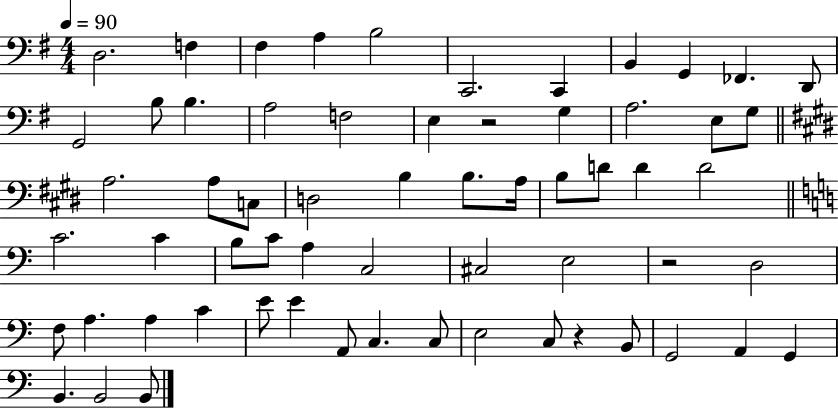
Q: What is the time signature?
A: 4/4